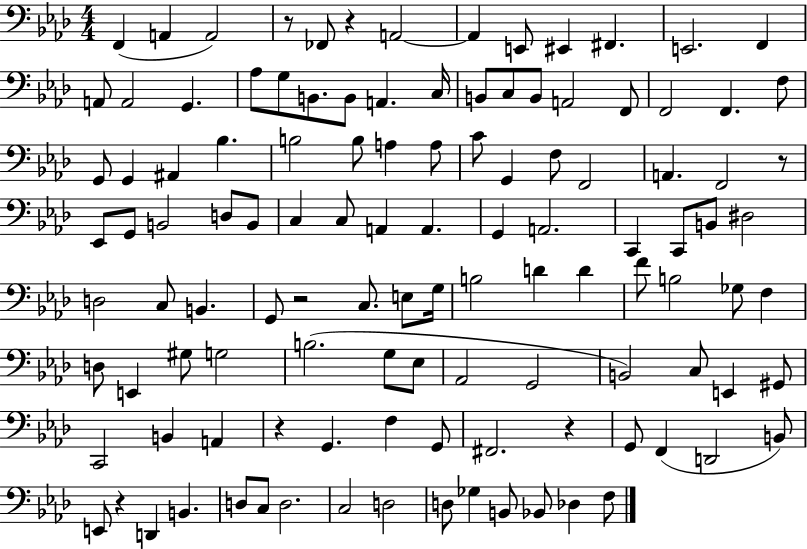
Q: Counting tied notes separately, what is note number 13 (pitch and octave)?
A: A2